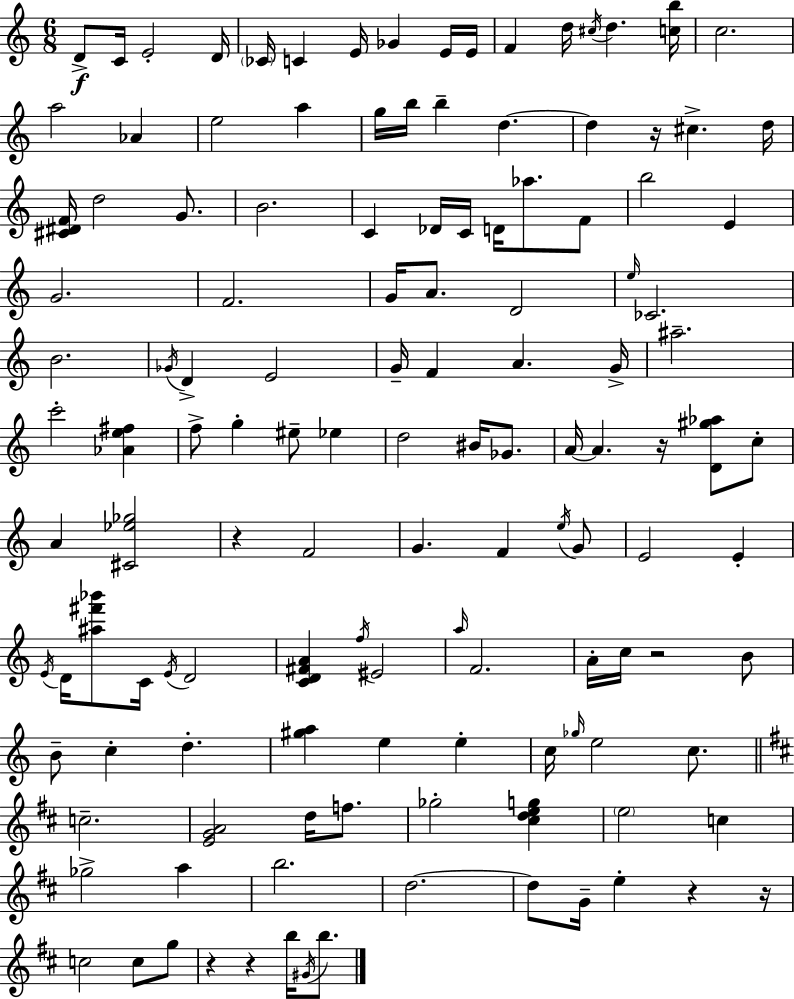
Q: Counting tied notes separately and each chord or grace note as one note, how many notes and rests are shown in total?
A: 130